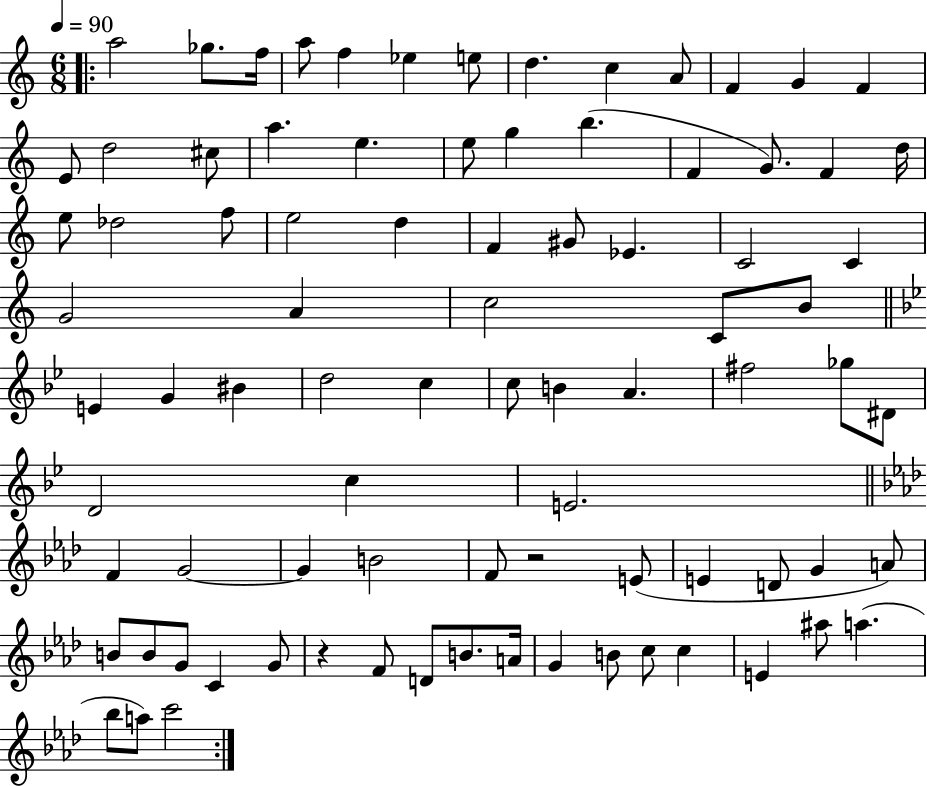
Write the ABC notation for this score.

X:1
T:
M:6/8
L:1/8
Q:1/4=90
K:C
|: a4 _g3/2 f/2 | a f2 _e2 =e | d3 c2 A | F2 G2 F2 |
E d4 ^c | a3 e3 | e g2 (b3 | F2 G3/2) F2 d/2 |
e _d4 f | e4 d2 | F2 ^G _E3 | C4 C2 |
G4 A2 | c4 C B ||
K:Gm
=E2 G2 ^B2 | d4 c2 | c =B2 A3 | ^f4 _g ^D |
D4 c2 | =E6 ||
K:Fm
F2 G4- | G2 =B4 | F z4 (=E | =E2 =D G2 =A) |
=B =B G C2 G | z2 F =D =B3/2 =A/2 | G2 =B c c2 | =E2 ^a (=a3 |
b =a) c'4 :|